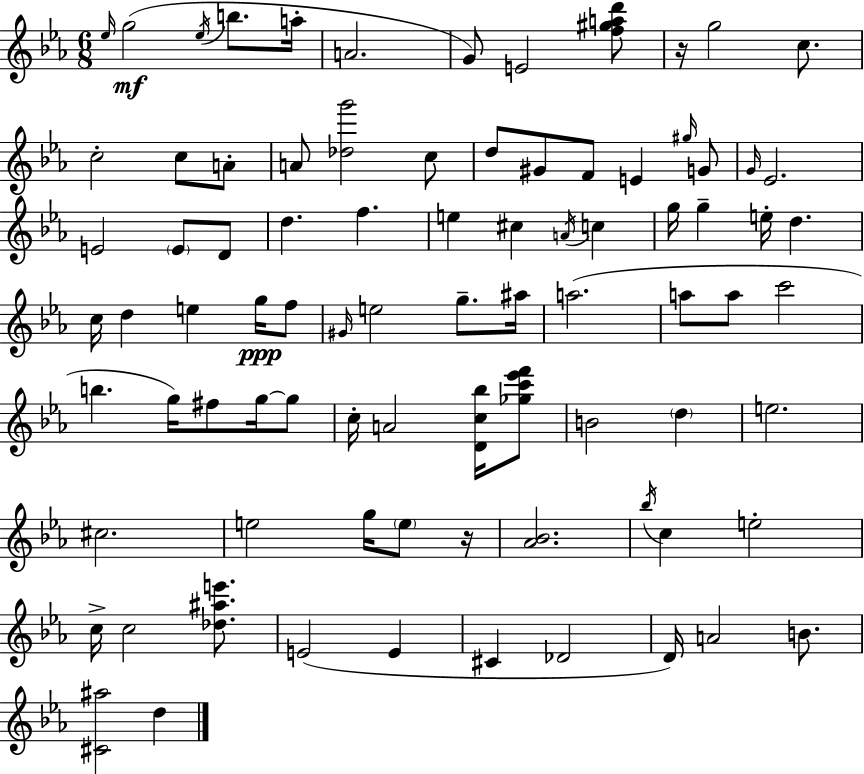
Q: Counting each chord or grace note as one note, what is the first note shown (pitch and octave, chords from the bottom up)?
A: Eb5